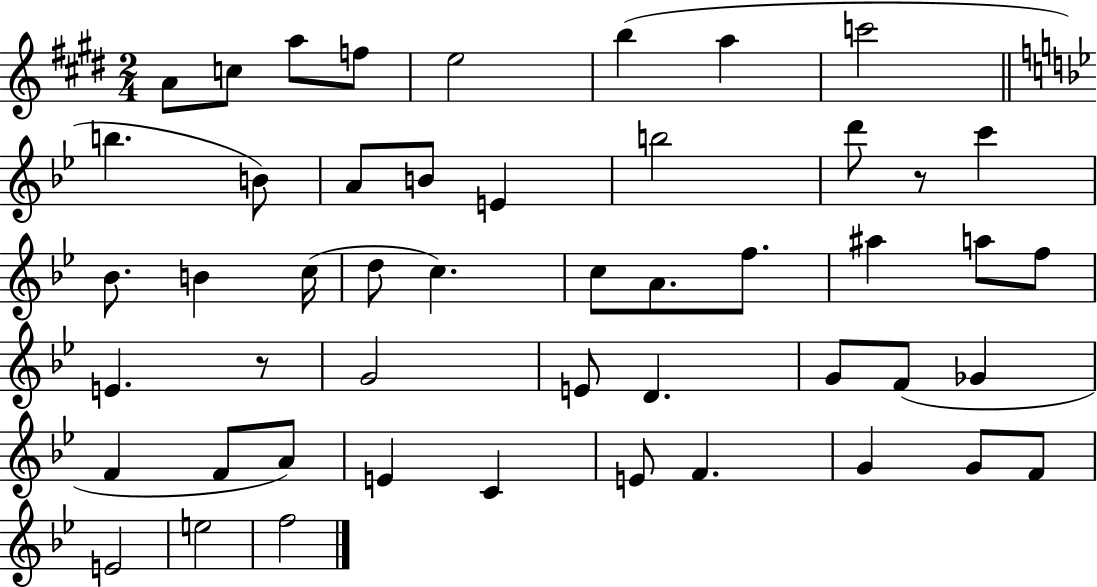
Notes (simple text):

A4/e C5/e A5/e F5/e E5/h B5/q A5/q C6/h B5/q. B4/e A4/e B4/e E4/q B5/h D6/e R/e C6/q Bb4/e. B4/q C5/s D5/e C5/q. C5/e A4/e. F5/e. A#5/q A5/e F5/e E4/q. R/e G4/h E4/e D4/q. G4/e F4/e Gb4/q F4/q F4/e A4/e E4/q C4/q E4/e F4/q. G4/q G4/e F4/e E4/h E5/h F5/h